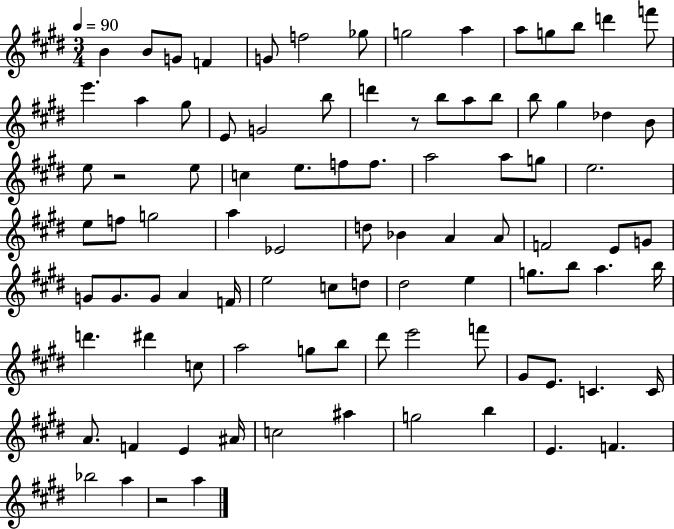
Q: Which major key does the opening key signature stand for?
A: E major